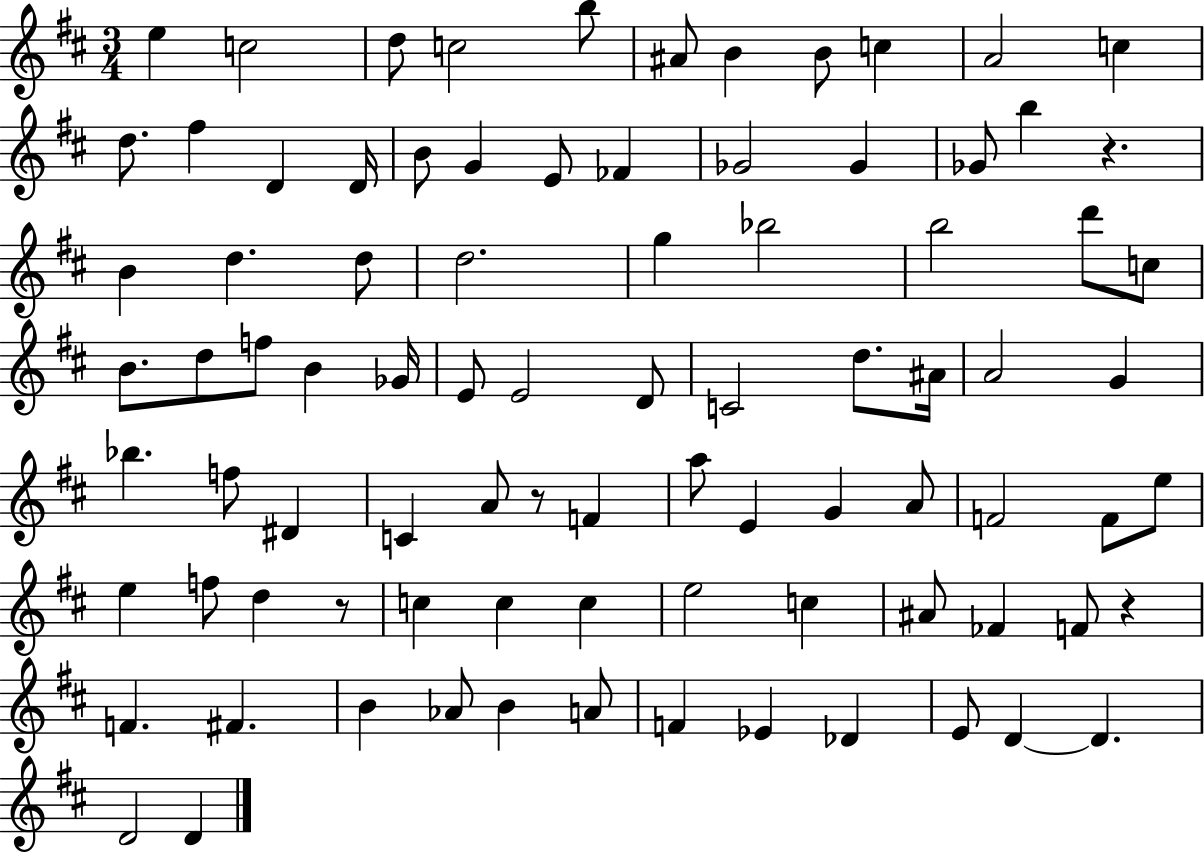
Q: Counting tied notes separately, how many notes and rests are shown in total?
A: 87